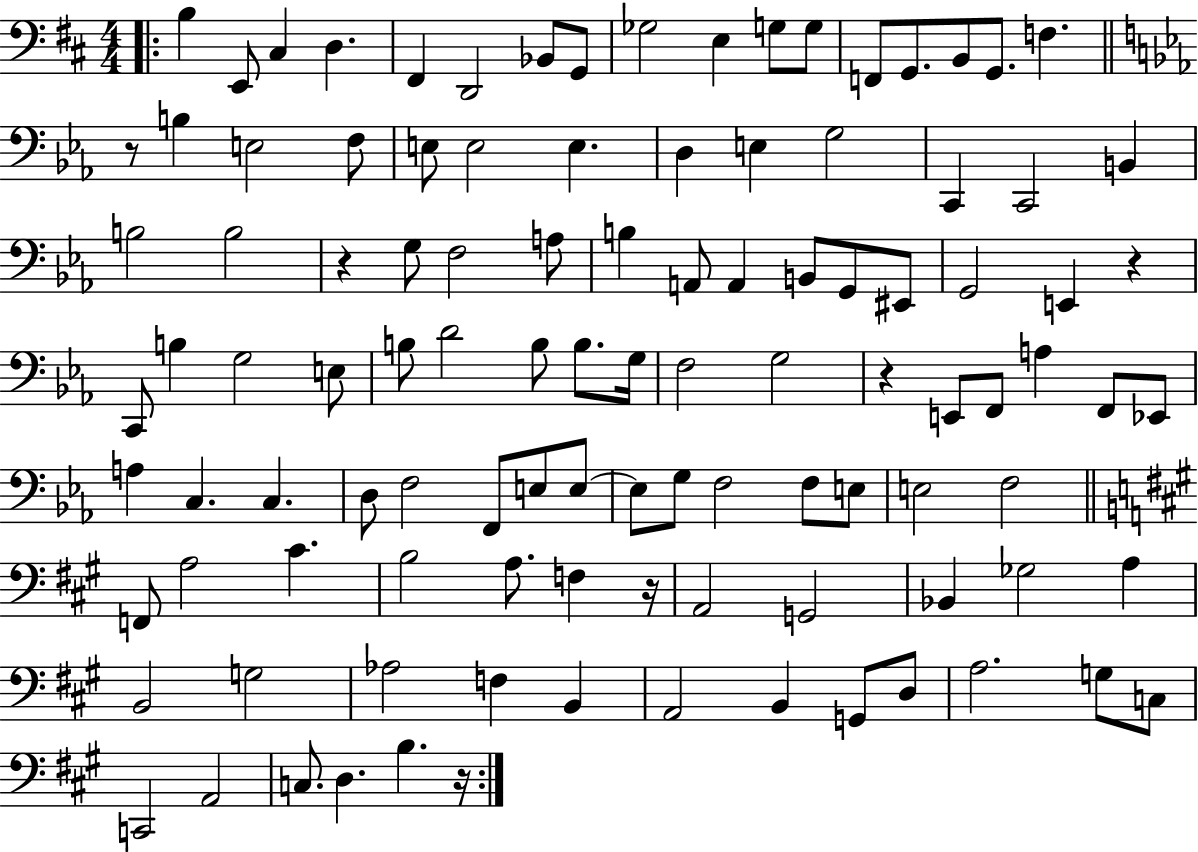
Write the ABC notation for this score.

X:1
T:
M:4/4
L:1/8
K:D clef=bass
|: B,2 E,, C,2 D,3 | F,,2 D,,4 _B,, G,, | _G,4 E,2 =G, =G, | =F,, G,,3/2 B,, G,,3/2 =F,3 ||
K:Cm clef=bass
z =B,2 =E,4 F, | =E, =E,4 =E,3 | D,2 =E,2 G,4 | C,,2 C,,4 =B,,2 |
=B,4 =B,4 | z2 G, F,4 =A, | =B,2 =A,, =A,,2 =B,, G,, ^E,, | G,,4 =E,,2 z2 |
C,, =B,2 G,4 =E, | =B, D4 =B, =B,3/2 G,/2 | F,4 G,4 | z2 =E,, F,, =A,2 F,, _E,, |
=A,2 C,3 C,3 | D, F,4 F,, =E, =E,- | =E, G, F,4 F, =E, | =E,4 F,4 ||
K:A clef=bass
=F,, A,4 C3 | B,4 A,3/2 =F,2 z/2 | A,,4 =G,,4 | _B,,2 _G,4 A,2 |
B,,4 =G,4 | _A,4 =F,2 B,,2 | A,,4 B,,2 =G,, D, | A,6 =G, =C, |
=C,,4 A,,4 | =C,3/2 D,3 B,3 z/2 :|